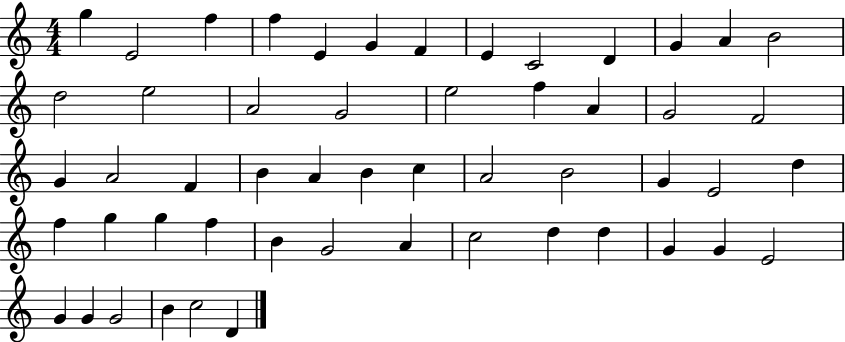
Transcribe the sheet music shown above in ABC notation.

X:1
T:
M:4/4
L:1/8
K:C
g2 E4 f2 | f2 E2 G2 F2 | E2 C4 D2 | G2 A2 B4 |
d4 e4 | A4 G4 | e4 f2 A2 | G4 F4 |
G2 A4 F2 | B2 A2 B2 c2 | A4 B4 | G2 E4 d2 |
f2 g2 g2 f2 | B2 G4 A2 | c4 d2 d2 | G2 G2 E4 |
G2 G2 G4 | B2 c4 D2 |]